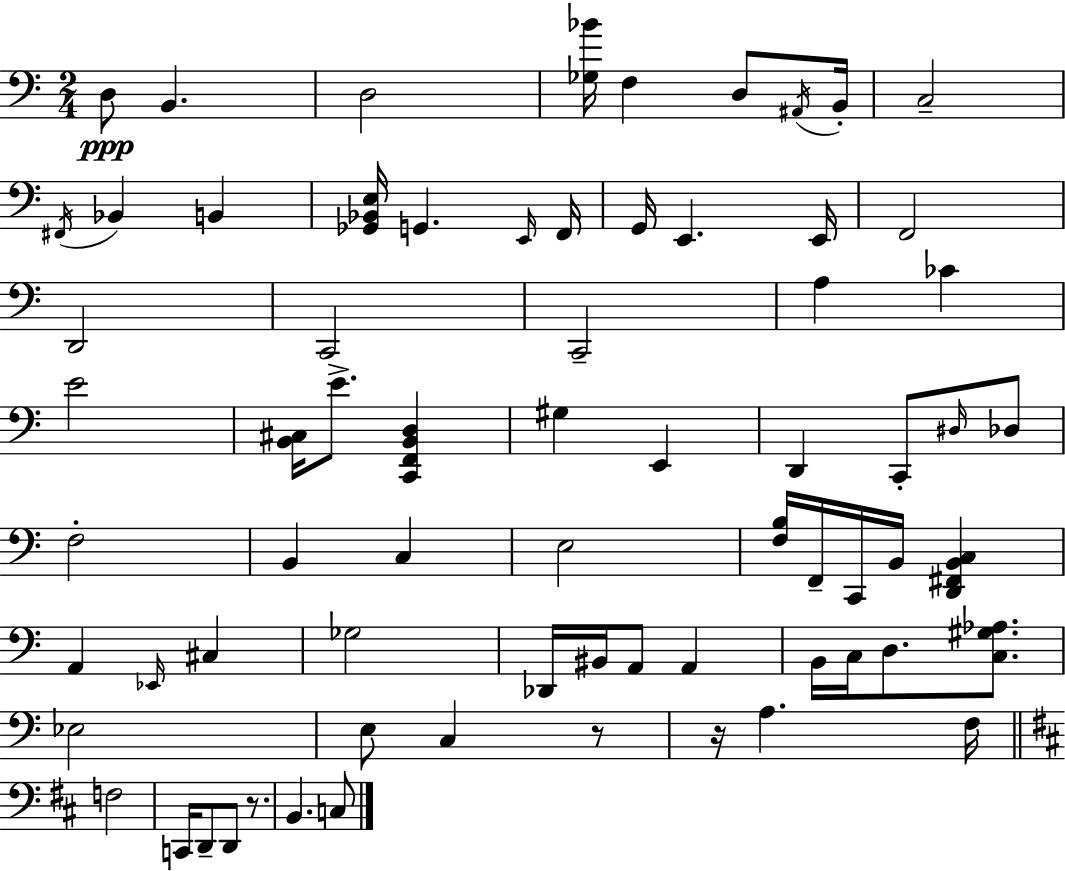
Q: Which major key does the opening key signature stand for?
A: C major